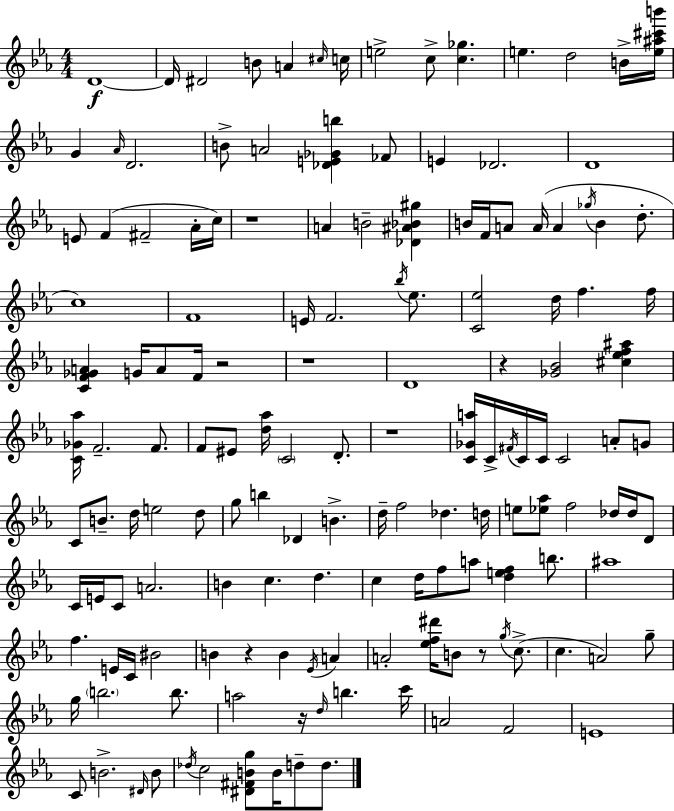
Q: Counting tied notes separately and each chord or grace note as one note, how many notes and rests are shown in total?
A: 150